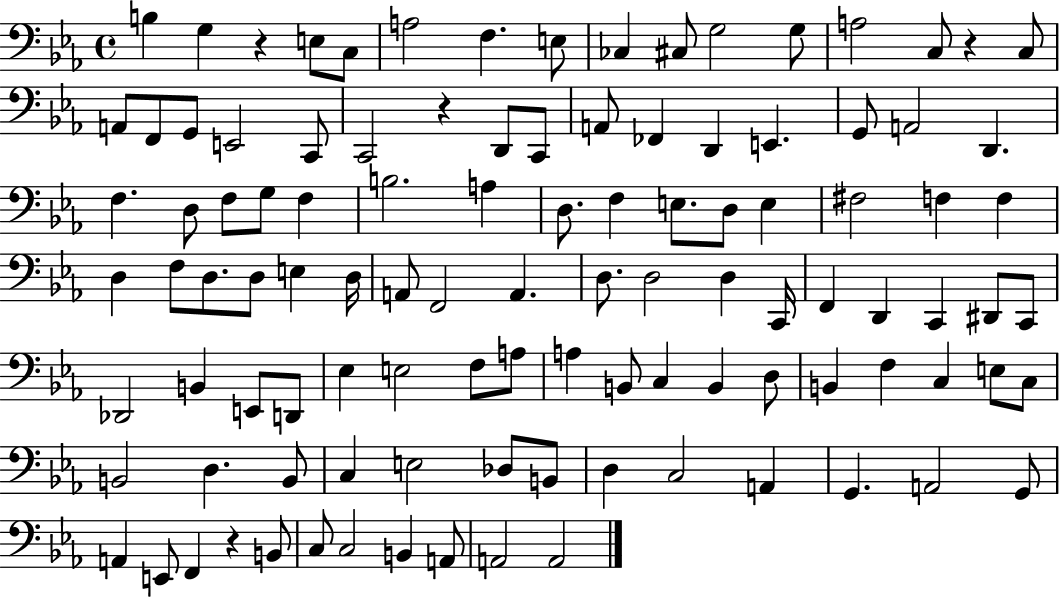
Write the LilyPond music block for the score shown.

{
  \clef bass
  \time 4/4
  \defaultTimeSignature
  \key ees \major
  b4 g4 r4 e8 c8 | a2 f4. e8 | ces4 cis8 g2 g8 | a2 c8 r4 c8 | \break a,8 f,8 g,8 e,2 c,8 | c,2 r4 d,8 c,8 | a,8 fes,4 d,4 e,4. | g,8 a,2 d,4. | \break f4. d8 f8 g8 f4 | b2. a4 | d8. f4 e8. d8 e4 | fis2 f4 f4 | \break d4 f8 d8. d8 e4 d16 | a,8 f,2 a,4. | d8. d2 d4 c,16 | f,4 d,4 c,4 dis,8 c,8 | \break des,2 b,4 e,8 d,8 | ees4 e2 f8 a8 | a4 b,8 c4 b,4 d8 | b,4 f4 c4 e8 c8 | \break b,2 d4. b,8 | c4 e2 des8 b,8 | d4 c2 a,4 | g,4. a,2 g,8 | \break a,4 e,8 f,4 r4 b,8 | c8 c2 b,4 a,8 | a,2 a,2 | \bar "|."
}